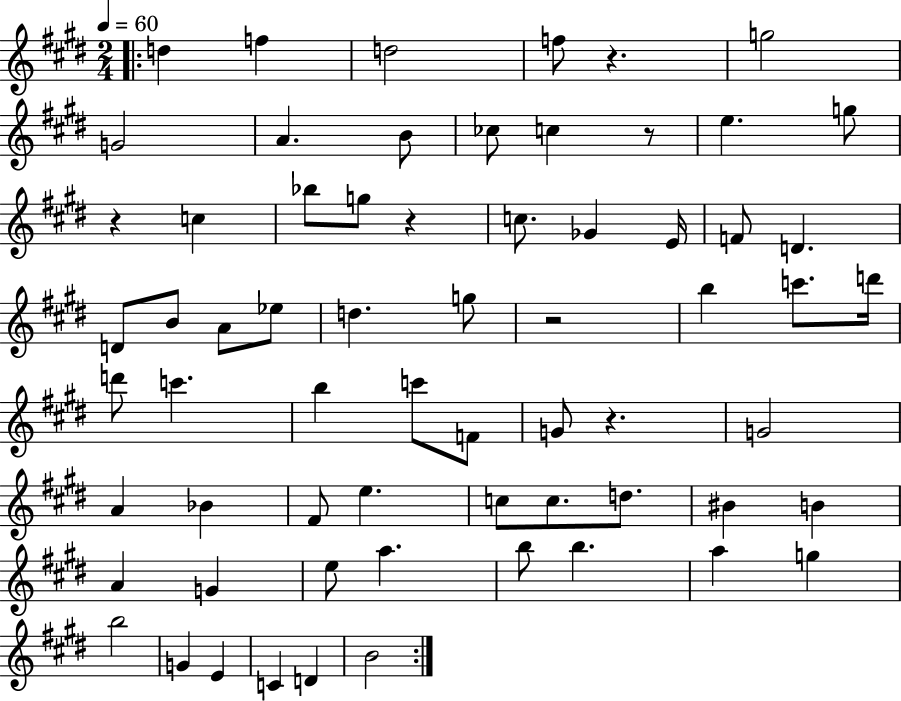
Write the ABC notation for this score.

X:1
T:
M:2/4
L:1/8
Q:1/4=60
K:E
|: =d2 =f2 | =d4 | =f z3 | =g4 |
=G4 | A3 B | _c =c2 z | e3 =g |
z2 =c2 | _b =g z2 | =c3/2 _G2 E/2 | =F =D3 |
=D B A _e | =d3 =g | z4 | b2 =c'3/2 =d'/2 |
=d' =c'3 | b2 =c' =F | =G z3 | =G4 |
A2 _B2 | F e3 | =c =c3/2 =d3/2 | ^B2 =B2 |
A2 =G2 | e a3 | b b3 | a2 =g2 |
b4 | =G2 E2 | =C2 =D2 | B4 :|